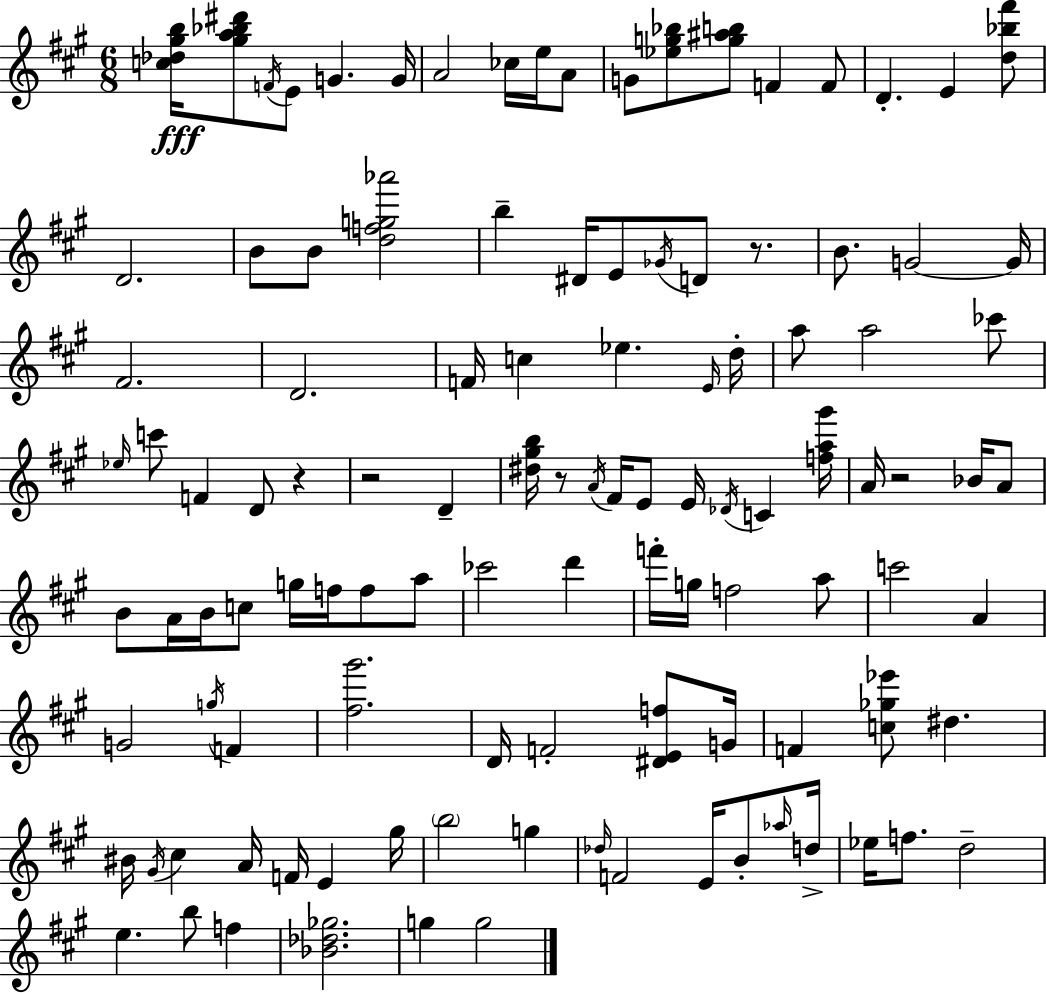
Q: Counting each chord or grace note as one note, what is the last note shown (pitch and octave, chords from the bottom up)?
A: G5